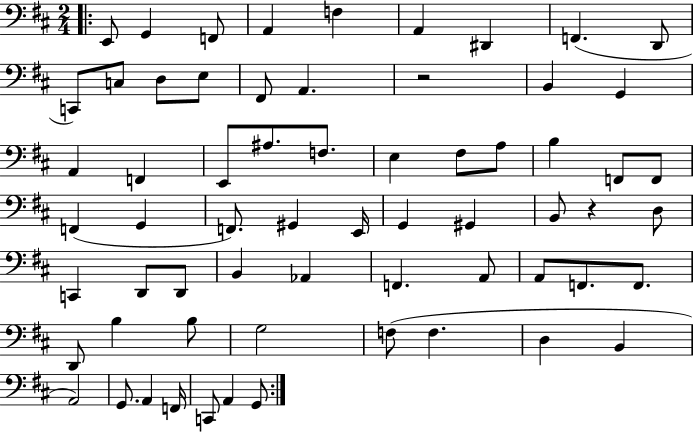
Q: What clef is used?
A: bass